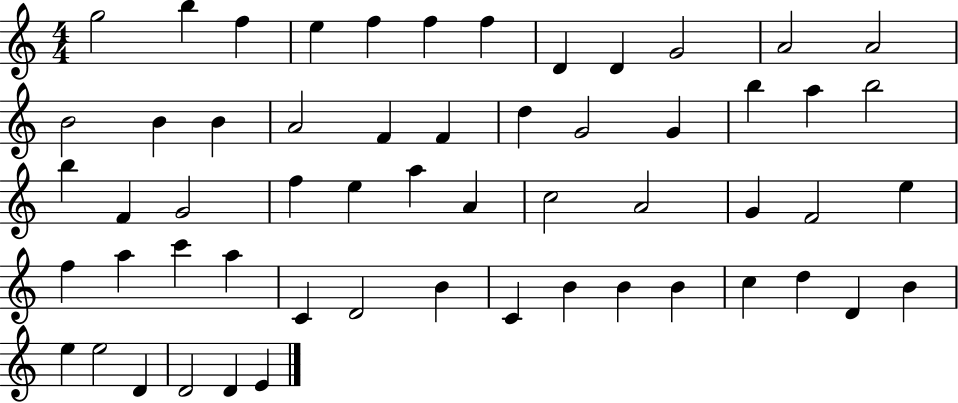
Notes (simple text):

G5/h B5/q F5/q E5/q F5/q F5/q F5/q D4/q D4/q G4/h A4/h A4/h B4/h B4/q B4/q A4/h F4/q F4/q D5/q G4/h G4/q B5/q A5/q B5/h B5/q F4/q G4/h F5/q E5/q A5/q A4/q C5/h A4/h G4/q F4/h E5/q F5/q A5/q C6/q A5/q C4/q D4/h B4/q C4/q B4/q B4/q B4/q C5/q D5/q D4/q B4/q E5/q E5/h D4/q D4/h D4/q E4/q